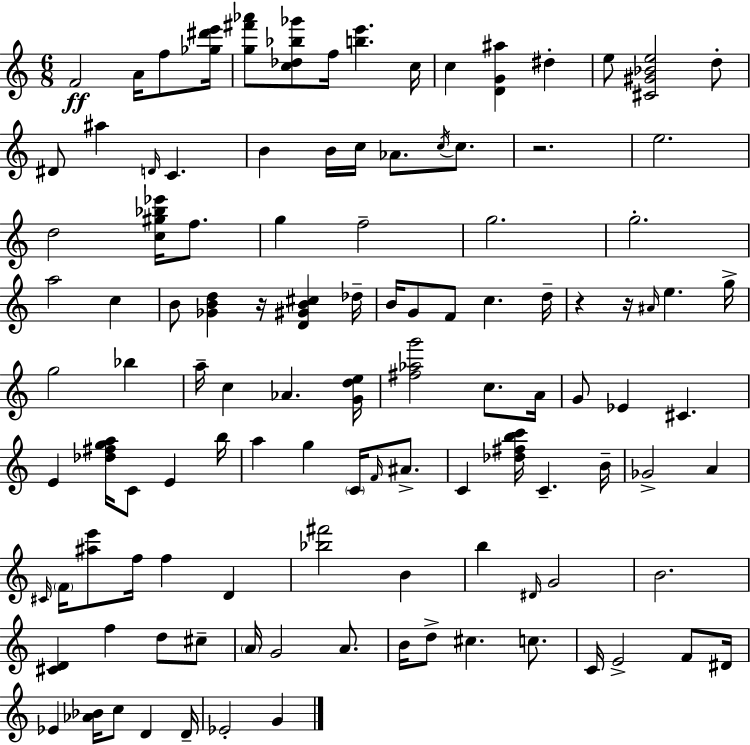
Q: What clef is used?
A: treble